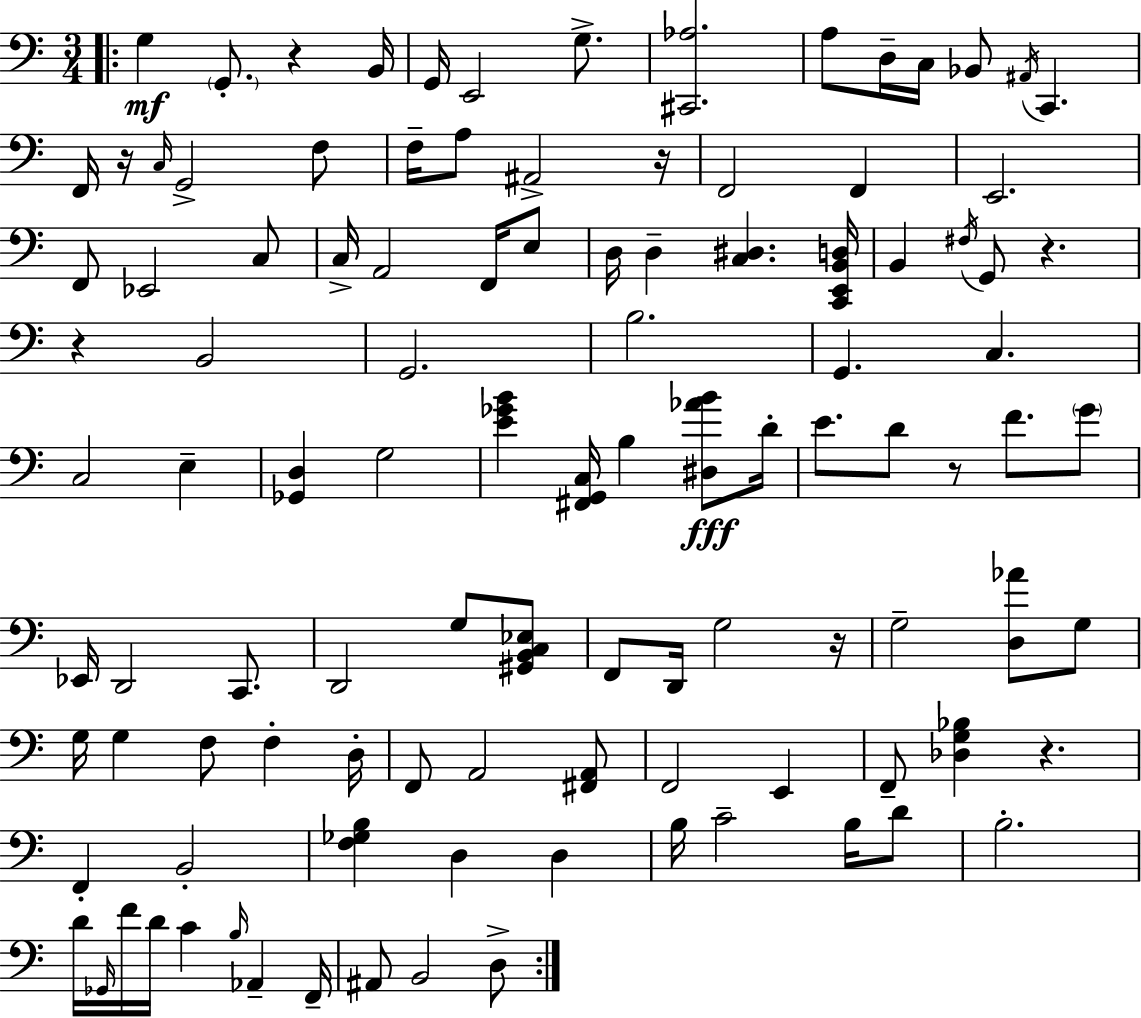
X:1
T:
M:3/4
L:1/8
K:C clef=bass
|: !mf!G,2 .G,,3/2 z2 B,,/2 | G,,/2 E,,4 !accent!G,3/2 | [^C,,_A,]6 | A, !tenuto!D,/2 C,/2 _B,, {/^A,,/2} C,,3 |
F,,/2 z/2 {C,/2} !accent!G,,4 F, | !tenuto!F,/2 A, !accent!^A,,4 z/2 | F,,4 F,,2 | E,,6 |
F,, _E,,4 C, | !accent!C,/2 A,,4 F,,/2 E, | D,/2 !tenuto!D,2 [C,^D,]3 [C,,E,,B,,=D,]/2 | B,,2 {/^F,/2} G,, z3 |
z2 B,,4 | G,,6 | B,6 | G,,3 C,3 |
C,4 !tenuto!E,2 | [_G,,D,]2 =G,4 | [E_GB]2 [^F,,=G,,C,]/2 B,2 !fff![^D,_AB] .=D/2 | E3/2 D z F3/2 G |
_E,,/2 D,,4 C,,3/2 | D,,4 G, [^G,,B,,C,_E,] | F,, D,,/2 G,4 z/2 | !tenuto!G,4 [D,_A] G, |
G,/2 G,2 F, .F,2 .D,/2 | F,, A,,4 [^F,,A,,] | F,,4 E,,2 | !tenuto!F,, [_D,G,_B,]2 z3 |
.F,,2 .B,,4 | [F,_G,B,]2 D,2 D,2 | B,/2 !tenuto!C4 B,/2 D | .B,6 |
D/2 {_G,,/2} F/2 D/2 C2 {B,/2} !tenuto!_A,,2 !tenuto!F,,/2 | ^A,, B,,4 !accent!D, :|